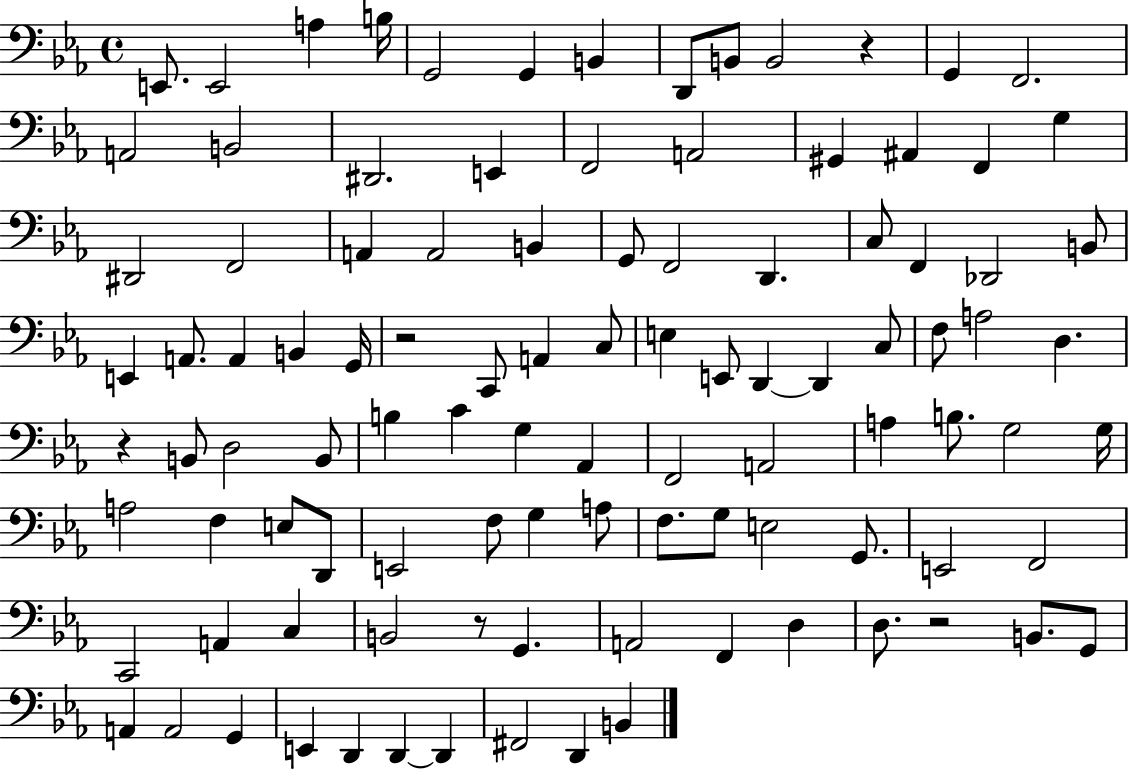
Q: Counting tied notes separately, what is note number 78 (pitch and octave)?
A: C2